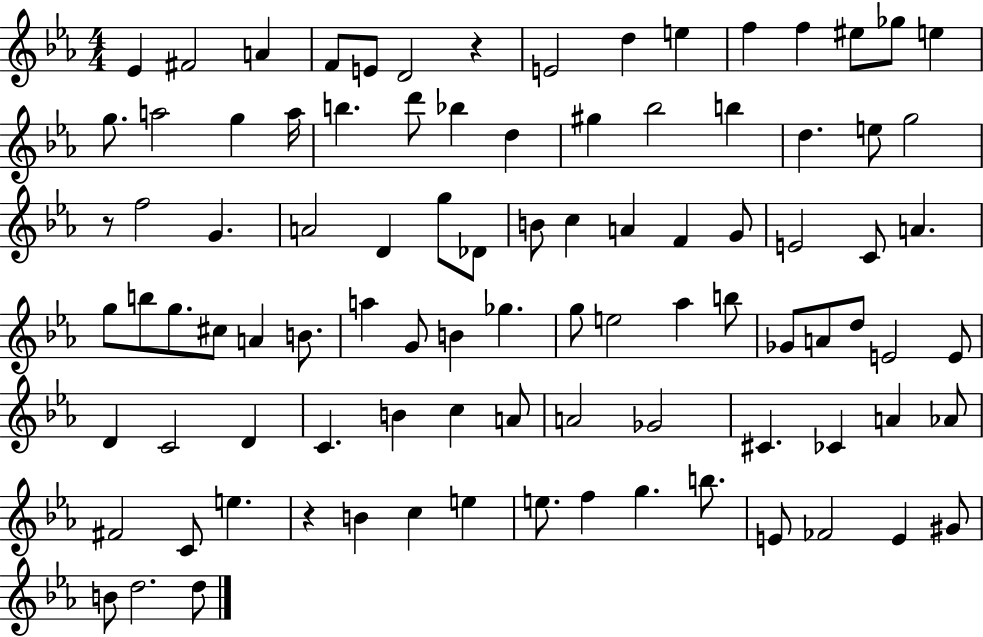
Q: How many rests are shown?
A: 3